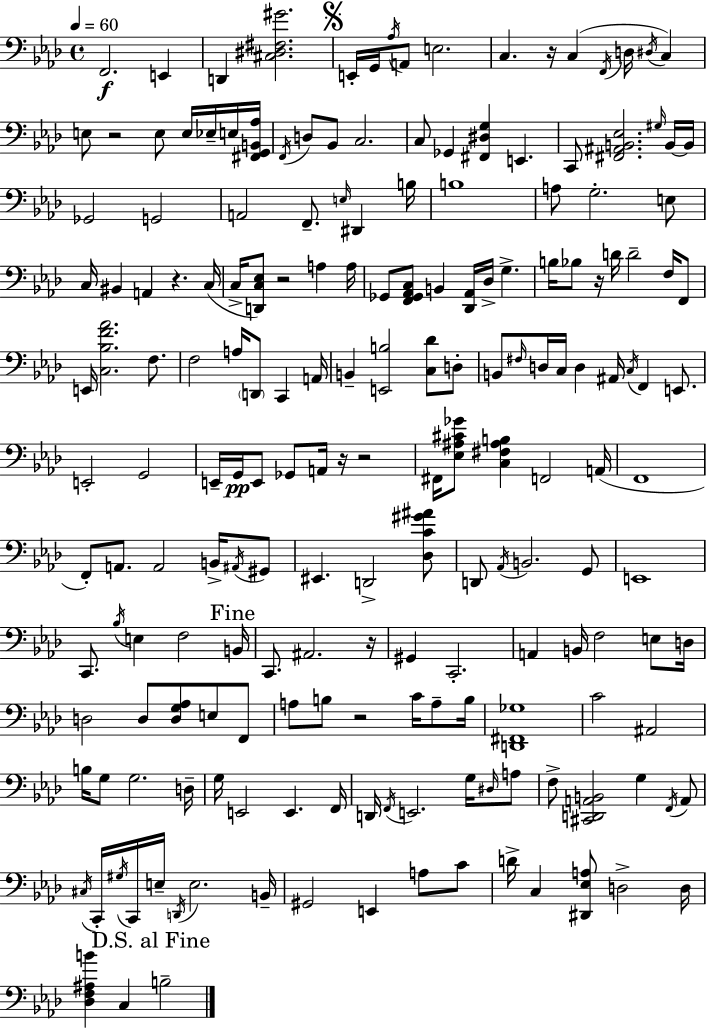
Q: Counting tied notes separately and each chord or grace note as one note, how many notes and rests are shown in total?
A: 188